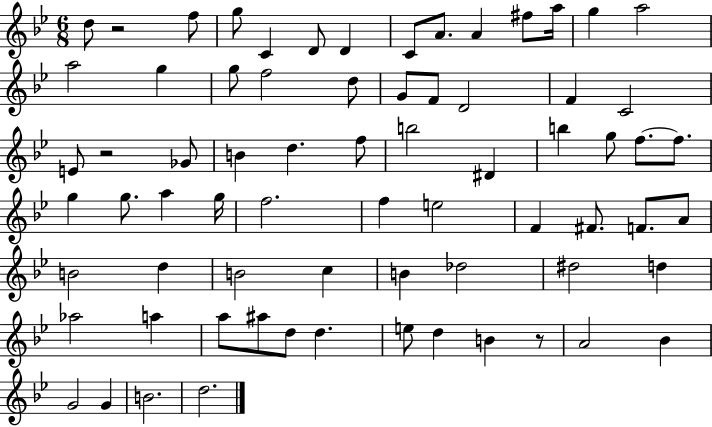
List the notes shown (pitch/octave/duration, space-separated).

D5/e R/h F5/e G5/e C4/q D4/e D4/q C4/e A4/e. A4/q F#5/e A5/s G5/q A5/h A5/h G5/q G5/e F5/h D5/e G4/e F4/e D4/h F4/q C4/h E4/e R/h Gb4/e B4/q D5/q. F5/e B5/h D#4/q B5/q G5/e F5/e. F5/e. G5/q G5/e. A5/q G5/s F5/h. F5/q E5/h F4/q F#4/e. F4/e. A4/e B4/h D5/q B4/h C5/q B4/q Db5/h D#5/h D5/q Ab5/h A5/q A5/e A#5/e D5/e D5/q. E5/e D5/q B4/q R/e A4/h Bb4/q G4/h G4/q B4/h. D5/h.